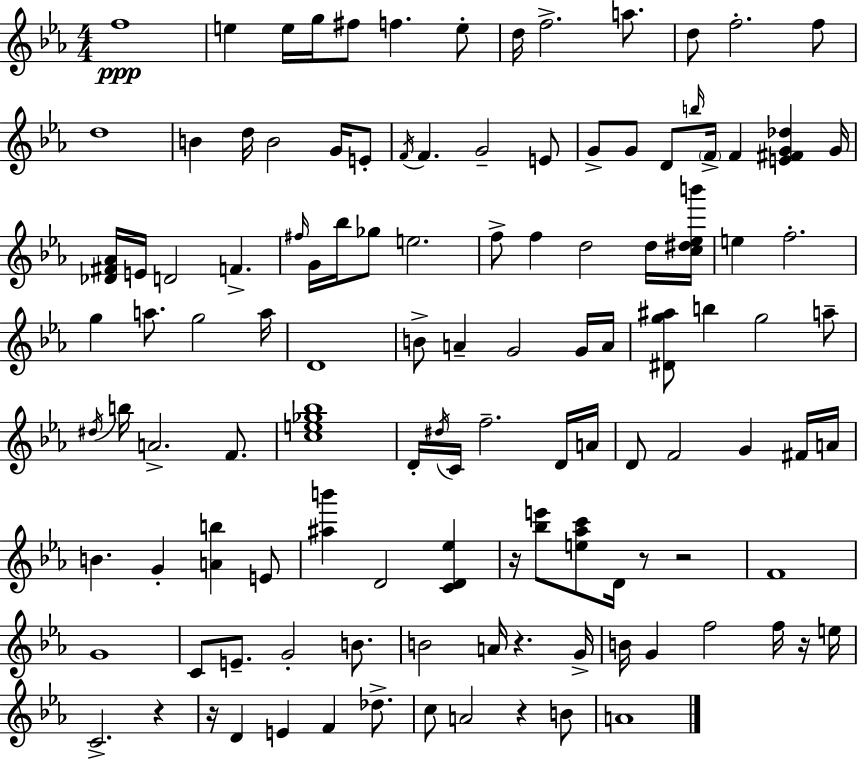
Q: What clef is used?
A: treble